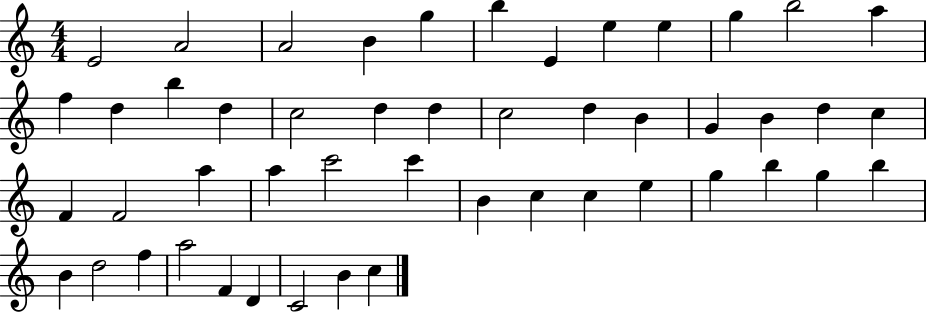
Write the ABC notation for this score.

X:1
T:
M:4/4
L:1/8
K:C
E4 A4 | A4 B2 g2 | b2 E2 e2 e2 | g2 b4 a2 |
f2 d2 b2 d2 | c4 d2 d2 | c4 d2 B2 | G2 B2 d2 c2 |
F2 F4 a2 | a2 c'4 c'2 | B2 c2 c2 e2 | g2 b2 g2 b2 |
B2 d4 f2 | a4 F2 D2 | C4 B2 c2 |]